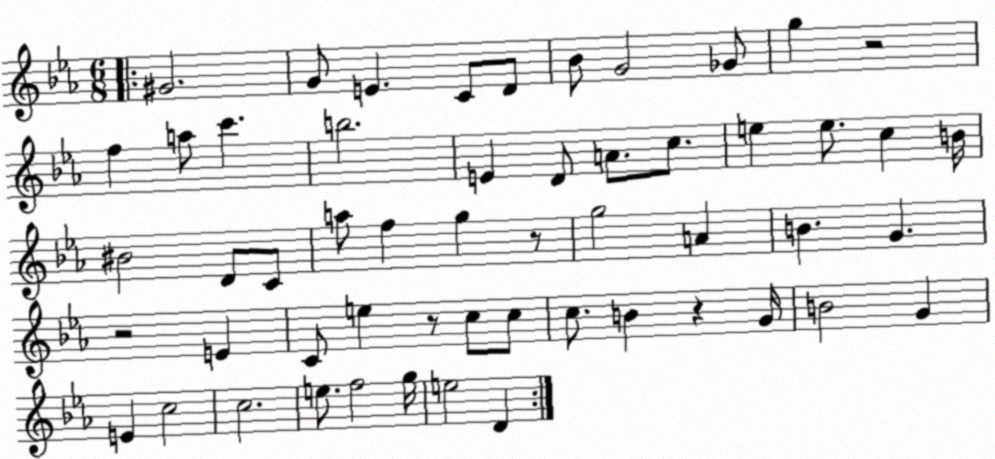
X:1
T:
M:6/8
L:1/8
K:Eb
|: ^G6 | G =E3 C D | B G4 _G | g2 z4 |
f2 =a c'3 | =b6 | =E2 D =A3/2 c3/2 | =e2 =e3/2 c2 =B/2 |
^B4 D C | =a f2 g2 z | g4 =A2 | =B3 G3 |
z4 =E2 | C =e2 z c c | c3/2 =B2 z2 G/2 | =B4 G2 |
=E2 c4 | c6 | =e3/2 f4 g/2 | =e4 D2 :|